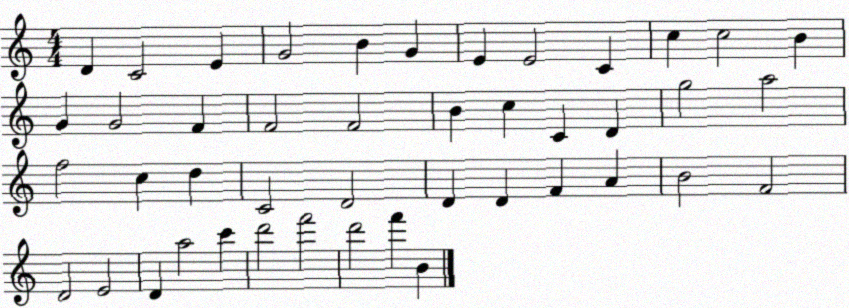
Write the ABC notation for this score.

X:1
T:
M:4/4
L:1/8
K:C
D2 C4 E2 | G4 B2 G2 | E2 E4 C2 | c2 c4 B2 |
G2 G4 F2 | F4 F4 | B2 c2 C2 D2 | g4 a4 |
f4 c2 d2 | C4 D4 | D2 D2 F2 A2 | B4 F4 |
D4 E4 | D2 a4 c'2 | d'4 f'4 | d'4 f'2 B2 |]